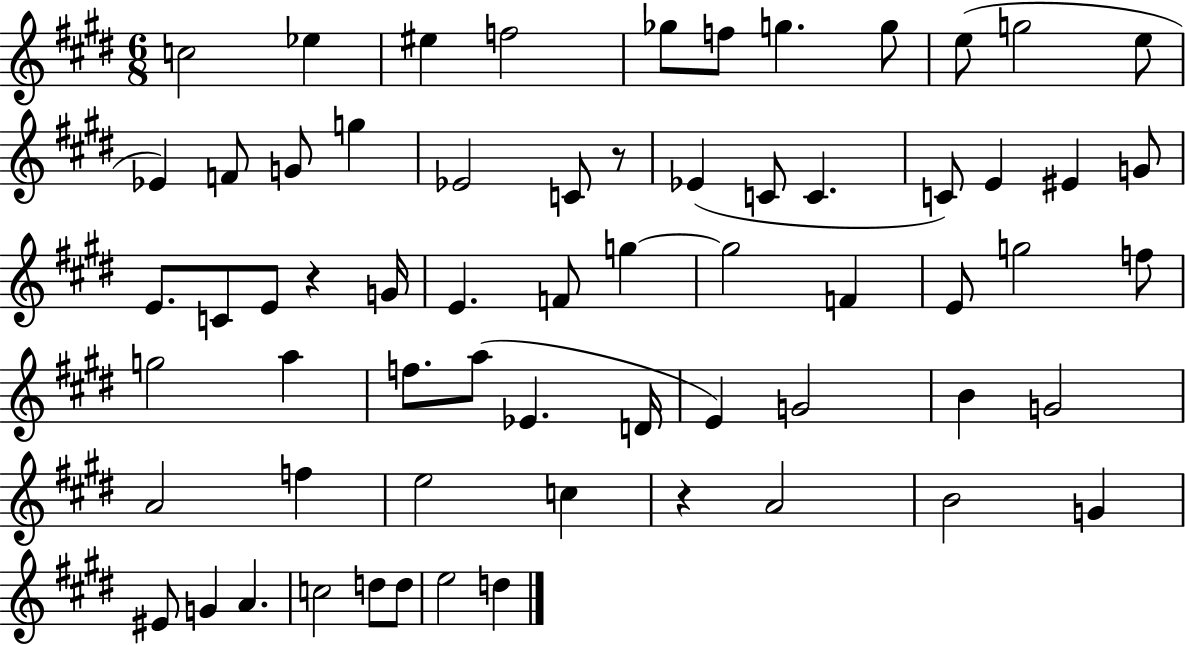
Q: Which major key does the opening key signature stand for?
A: E major